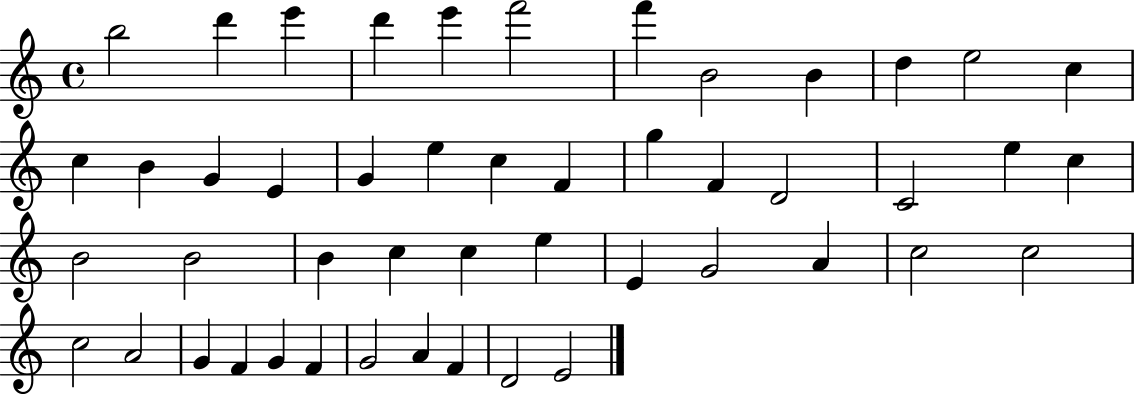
X:1
T:
M:C
L:1/8
K:C
b4 d'2 e'2 | d'2 e'2 f'4 | f'2 B4 B2 | d2 e4 c2 |
c2 B2 G2 E2 | G2 e2 c2 F2 | g2 F2 D4 | C4 e2 c2 |
B4 B4 | B2 c2 c2 e2 | E2 G4 A2 | c4 c4 |
c4 A4 | G2 F2 G2 F2 | G4 A2 F2 | D4 E4 |]